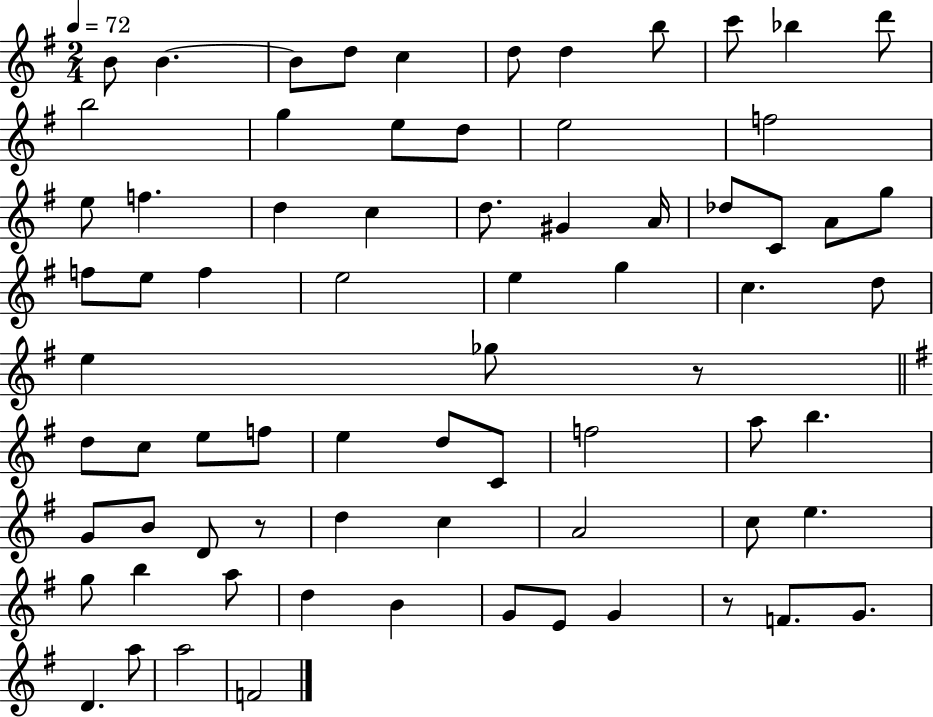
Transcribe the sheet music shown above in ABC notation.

X:1
T:
M:2/4
L:1/8
Q:1/4=72
K:G
B B3- | B d c2 | d d2 b | c' _b2 d' |
b4 | g2 e d | e4 | =f4 |
e =f3 | d2 c2 | d3/2 ^G2 A/2 | _d C A g |
=f e =f2 | e4 | e2 g2 | c3 d |
e2 _g z ||
K:Em
d c e =f | e2 d C | =f4 | a b3 |
G B D z | d2 c2 | A4 | c e3 |
g b2 a | d2 B2 | G E G2 | z =F3/2 G3/2 |
D3 a | a4 | =F4 |]